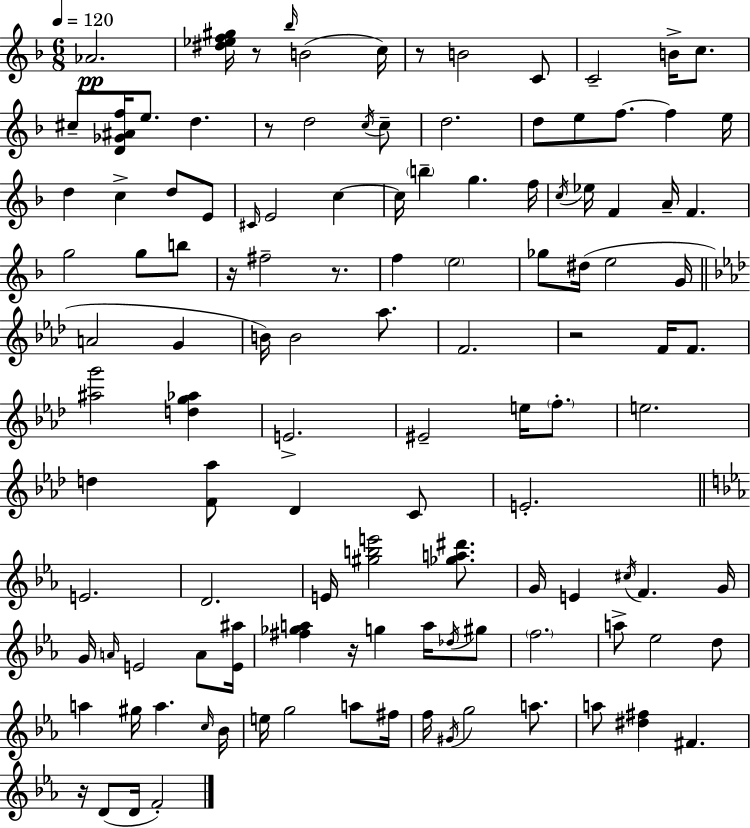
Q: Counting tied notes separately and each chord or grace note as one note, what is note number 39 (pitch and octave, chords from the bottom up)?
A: F4